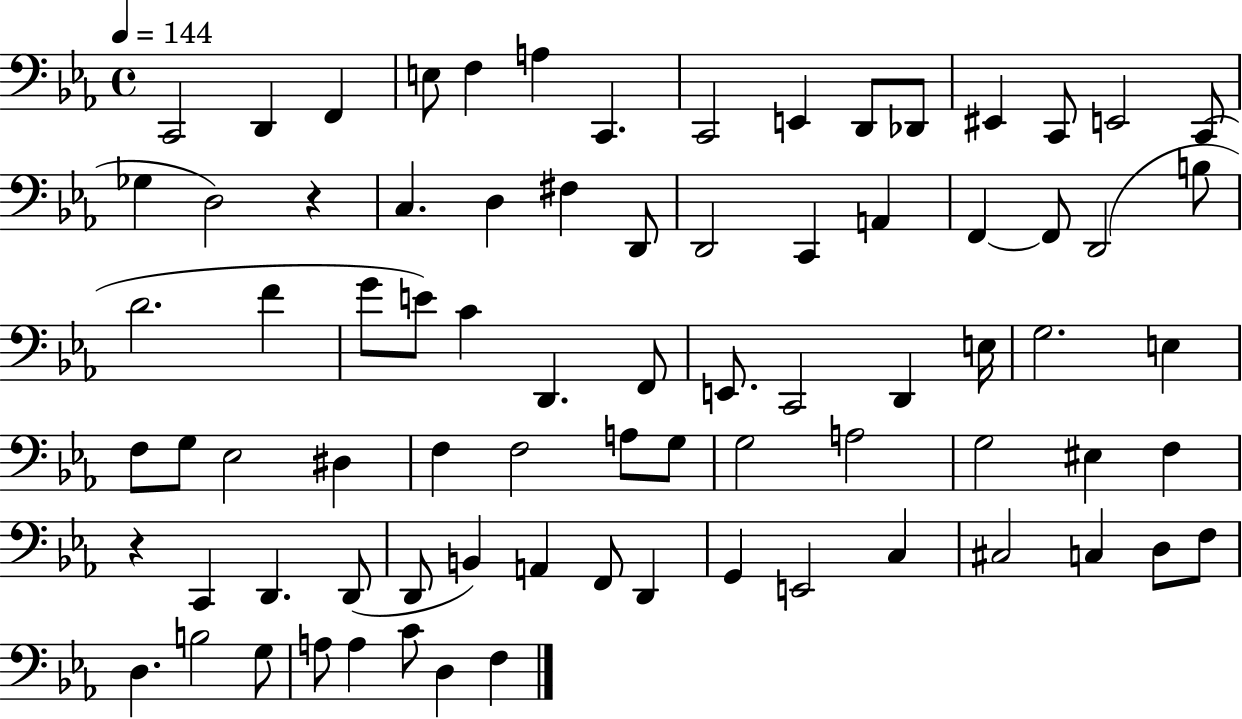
{
  \clef bass
  \time 4/4
  \defaultTimeSignature
  \key ees \major
  \tempo 4 = 144
  c,2 d,4 f,4 | e8 f4 a4 c,4. | c,2 e,4 d,8 des,8 | eis,4 c,8 e,2 c,8( | \break ges4 d2) r4 | c4. d4 fis4 d,8 | d,2 c,4 a,4 | f,4~ f,8 d,2( b8 | \break d'2. f'4 | g'8 e'8) c'4 d,4. f,8 | e,8. c,2 d,4 e16 | g2. e4 | \break f8 g8 ees2 dis4 | f4 f2 a8 g8 | g2 a2 | g2 eis4 f4 | \break r4 c,4 d,4. d,8( | d,8 b,4) a,4 f,8 d,4 | g,4 e,2 c4 | cis2 c4 d8 f8 | \break d4. b2 g8 | a8 a4 c'8 d4 f4 | \bar "|."
}